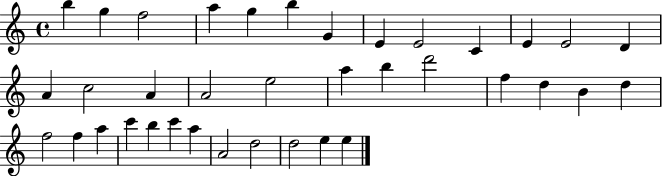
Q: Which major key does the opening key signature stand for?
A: C major